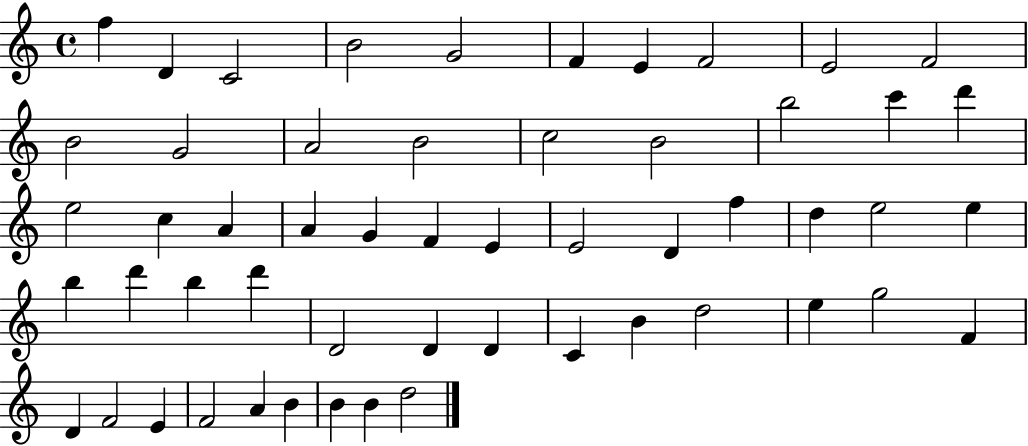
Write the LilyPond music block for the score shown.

{
  \clef treble
  \time 4/4
  \defaultTimeSignature
  \key c \major
  f''4 d'4 c'2 | b'2 g'2 | f'4 e'4 f'2 | e'2 f'2 | \break b'2 g'2 | a'2 b'2 | c''2 b'2 | b''2 c'''4 d'''4 | \break e''2 c''4 a'4 | a'4 g'4 f'4 e'4 | e'2 d'4 f''4 | d''4 e''2 e''4 | \break b''4 d'''4 b''4 d'''4 | d'2 d'4 d'4 | c'4 b'4 d''2 | e''4 g''2 f'4 | \break d'4 f'2 e'4 | f'2 a'4 b'4 | b'4 b'4 d''2 | \bar "|."
}